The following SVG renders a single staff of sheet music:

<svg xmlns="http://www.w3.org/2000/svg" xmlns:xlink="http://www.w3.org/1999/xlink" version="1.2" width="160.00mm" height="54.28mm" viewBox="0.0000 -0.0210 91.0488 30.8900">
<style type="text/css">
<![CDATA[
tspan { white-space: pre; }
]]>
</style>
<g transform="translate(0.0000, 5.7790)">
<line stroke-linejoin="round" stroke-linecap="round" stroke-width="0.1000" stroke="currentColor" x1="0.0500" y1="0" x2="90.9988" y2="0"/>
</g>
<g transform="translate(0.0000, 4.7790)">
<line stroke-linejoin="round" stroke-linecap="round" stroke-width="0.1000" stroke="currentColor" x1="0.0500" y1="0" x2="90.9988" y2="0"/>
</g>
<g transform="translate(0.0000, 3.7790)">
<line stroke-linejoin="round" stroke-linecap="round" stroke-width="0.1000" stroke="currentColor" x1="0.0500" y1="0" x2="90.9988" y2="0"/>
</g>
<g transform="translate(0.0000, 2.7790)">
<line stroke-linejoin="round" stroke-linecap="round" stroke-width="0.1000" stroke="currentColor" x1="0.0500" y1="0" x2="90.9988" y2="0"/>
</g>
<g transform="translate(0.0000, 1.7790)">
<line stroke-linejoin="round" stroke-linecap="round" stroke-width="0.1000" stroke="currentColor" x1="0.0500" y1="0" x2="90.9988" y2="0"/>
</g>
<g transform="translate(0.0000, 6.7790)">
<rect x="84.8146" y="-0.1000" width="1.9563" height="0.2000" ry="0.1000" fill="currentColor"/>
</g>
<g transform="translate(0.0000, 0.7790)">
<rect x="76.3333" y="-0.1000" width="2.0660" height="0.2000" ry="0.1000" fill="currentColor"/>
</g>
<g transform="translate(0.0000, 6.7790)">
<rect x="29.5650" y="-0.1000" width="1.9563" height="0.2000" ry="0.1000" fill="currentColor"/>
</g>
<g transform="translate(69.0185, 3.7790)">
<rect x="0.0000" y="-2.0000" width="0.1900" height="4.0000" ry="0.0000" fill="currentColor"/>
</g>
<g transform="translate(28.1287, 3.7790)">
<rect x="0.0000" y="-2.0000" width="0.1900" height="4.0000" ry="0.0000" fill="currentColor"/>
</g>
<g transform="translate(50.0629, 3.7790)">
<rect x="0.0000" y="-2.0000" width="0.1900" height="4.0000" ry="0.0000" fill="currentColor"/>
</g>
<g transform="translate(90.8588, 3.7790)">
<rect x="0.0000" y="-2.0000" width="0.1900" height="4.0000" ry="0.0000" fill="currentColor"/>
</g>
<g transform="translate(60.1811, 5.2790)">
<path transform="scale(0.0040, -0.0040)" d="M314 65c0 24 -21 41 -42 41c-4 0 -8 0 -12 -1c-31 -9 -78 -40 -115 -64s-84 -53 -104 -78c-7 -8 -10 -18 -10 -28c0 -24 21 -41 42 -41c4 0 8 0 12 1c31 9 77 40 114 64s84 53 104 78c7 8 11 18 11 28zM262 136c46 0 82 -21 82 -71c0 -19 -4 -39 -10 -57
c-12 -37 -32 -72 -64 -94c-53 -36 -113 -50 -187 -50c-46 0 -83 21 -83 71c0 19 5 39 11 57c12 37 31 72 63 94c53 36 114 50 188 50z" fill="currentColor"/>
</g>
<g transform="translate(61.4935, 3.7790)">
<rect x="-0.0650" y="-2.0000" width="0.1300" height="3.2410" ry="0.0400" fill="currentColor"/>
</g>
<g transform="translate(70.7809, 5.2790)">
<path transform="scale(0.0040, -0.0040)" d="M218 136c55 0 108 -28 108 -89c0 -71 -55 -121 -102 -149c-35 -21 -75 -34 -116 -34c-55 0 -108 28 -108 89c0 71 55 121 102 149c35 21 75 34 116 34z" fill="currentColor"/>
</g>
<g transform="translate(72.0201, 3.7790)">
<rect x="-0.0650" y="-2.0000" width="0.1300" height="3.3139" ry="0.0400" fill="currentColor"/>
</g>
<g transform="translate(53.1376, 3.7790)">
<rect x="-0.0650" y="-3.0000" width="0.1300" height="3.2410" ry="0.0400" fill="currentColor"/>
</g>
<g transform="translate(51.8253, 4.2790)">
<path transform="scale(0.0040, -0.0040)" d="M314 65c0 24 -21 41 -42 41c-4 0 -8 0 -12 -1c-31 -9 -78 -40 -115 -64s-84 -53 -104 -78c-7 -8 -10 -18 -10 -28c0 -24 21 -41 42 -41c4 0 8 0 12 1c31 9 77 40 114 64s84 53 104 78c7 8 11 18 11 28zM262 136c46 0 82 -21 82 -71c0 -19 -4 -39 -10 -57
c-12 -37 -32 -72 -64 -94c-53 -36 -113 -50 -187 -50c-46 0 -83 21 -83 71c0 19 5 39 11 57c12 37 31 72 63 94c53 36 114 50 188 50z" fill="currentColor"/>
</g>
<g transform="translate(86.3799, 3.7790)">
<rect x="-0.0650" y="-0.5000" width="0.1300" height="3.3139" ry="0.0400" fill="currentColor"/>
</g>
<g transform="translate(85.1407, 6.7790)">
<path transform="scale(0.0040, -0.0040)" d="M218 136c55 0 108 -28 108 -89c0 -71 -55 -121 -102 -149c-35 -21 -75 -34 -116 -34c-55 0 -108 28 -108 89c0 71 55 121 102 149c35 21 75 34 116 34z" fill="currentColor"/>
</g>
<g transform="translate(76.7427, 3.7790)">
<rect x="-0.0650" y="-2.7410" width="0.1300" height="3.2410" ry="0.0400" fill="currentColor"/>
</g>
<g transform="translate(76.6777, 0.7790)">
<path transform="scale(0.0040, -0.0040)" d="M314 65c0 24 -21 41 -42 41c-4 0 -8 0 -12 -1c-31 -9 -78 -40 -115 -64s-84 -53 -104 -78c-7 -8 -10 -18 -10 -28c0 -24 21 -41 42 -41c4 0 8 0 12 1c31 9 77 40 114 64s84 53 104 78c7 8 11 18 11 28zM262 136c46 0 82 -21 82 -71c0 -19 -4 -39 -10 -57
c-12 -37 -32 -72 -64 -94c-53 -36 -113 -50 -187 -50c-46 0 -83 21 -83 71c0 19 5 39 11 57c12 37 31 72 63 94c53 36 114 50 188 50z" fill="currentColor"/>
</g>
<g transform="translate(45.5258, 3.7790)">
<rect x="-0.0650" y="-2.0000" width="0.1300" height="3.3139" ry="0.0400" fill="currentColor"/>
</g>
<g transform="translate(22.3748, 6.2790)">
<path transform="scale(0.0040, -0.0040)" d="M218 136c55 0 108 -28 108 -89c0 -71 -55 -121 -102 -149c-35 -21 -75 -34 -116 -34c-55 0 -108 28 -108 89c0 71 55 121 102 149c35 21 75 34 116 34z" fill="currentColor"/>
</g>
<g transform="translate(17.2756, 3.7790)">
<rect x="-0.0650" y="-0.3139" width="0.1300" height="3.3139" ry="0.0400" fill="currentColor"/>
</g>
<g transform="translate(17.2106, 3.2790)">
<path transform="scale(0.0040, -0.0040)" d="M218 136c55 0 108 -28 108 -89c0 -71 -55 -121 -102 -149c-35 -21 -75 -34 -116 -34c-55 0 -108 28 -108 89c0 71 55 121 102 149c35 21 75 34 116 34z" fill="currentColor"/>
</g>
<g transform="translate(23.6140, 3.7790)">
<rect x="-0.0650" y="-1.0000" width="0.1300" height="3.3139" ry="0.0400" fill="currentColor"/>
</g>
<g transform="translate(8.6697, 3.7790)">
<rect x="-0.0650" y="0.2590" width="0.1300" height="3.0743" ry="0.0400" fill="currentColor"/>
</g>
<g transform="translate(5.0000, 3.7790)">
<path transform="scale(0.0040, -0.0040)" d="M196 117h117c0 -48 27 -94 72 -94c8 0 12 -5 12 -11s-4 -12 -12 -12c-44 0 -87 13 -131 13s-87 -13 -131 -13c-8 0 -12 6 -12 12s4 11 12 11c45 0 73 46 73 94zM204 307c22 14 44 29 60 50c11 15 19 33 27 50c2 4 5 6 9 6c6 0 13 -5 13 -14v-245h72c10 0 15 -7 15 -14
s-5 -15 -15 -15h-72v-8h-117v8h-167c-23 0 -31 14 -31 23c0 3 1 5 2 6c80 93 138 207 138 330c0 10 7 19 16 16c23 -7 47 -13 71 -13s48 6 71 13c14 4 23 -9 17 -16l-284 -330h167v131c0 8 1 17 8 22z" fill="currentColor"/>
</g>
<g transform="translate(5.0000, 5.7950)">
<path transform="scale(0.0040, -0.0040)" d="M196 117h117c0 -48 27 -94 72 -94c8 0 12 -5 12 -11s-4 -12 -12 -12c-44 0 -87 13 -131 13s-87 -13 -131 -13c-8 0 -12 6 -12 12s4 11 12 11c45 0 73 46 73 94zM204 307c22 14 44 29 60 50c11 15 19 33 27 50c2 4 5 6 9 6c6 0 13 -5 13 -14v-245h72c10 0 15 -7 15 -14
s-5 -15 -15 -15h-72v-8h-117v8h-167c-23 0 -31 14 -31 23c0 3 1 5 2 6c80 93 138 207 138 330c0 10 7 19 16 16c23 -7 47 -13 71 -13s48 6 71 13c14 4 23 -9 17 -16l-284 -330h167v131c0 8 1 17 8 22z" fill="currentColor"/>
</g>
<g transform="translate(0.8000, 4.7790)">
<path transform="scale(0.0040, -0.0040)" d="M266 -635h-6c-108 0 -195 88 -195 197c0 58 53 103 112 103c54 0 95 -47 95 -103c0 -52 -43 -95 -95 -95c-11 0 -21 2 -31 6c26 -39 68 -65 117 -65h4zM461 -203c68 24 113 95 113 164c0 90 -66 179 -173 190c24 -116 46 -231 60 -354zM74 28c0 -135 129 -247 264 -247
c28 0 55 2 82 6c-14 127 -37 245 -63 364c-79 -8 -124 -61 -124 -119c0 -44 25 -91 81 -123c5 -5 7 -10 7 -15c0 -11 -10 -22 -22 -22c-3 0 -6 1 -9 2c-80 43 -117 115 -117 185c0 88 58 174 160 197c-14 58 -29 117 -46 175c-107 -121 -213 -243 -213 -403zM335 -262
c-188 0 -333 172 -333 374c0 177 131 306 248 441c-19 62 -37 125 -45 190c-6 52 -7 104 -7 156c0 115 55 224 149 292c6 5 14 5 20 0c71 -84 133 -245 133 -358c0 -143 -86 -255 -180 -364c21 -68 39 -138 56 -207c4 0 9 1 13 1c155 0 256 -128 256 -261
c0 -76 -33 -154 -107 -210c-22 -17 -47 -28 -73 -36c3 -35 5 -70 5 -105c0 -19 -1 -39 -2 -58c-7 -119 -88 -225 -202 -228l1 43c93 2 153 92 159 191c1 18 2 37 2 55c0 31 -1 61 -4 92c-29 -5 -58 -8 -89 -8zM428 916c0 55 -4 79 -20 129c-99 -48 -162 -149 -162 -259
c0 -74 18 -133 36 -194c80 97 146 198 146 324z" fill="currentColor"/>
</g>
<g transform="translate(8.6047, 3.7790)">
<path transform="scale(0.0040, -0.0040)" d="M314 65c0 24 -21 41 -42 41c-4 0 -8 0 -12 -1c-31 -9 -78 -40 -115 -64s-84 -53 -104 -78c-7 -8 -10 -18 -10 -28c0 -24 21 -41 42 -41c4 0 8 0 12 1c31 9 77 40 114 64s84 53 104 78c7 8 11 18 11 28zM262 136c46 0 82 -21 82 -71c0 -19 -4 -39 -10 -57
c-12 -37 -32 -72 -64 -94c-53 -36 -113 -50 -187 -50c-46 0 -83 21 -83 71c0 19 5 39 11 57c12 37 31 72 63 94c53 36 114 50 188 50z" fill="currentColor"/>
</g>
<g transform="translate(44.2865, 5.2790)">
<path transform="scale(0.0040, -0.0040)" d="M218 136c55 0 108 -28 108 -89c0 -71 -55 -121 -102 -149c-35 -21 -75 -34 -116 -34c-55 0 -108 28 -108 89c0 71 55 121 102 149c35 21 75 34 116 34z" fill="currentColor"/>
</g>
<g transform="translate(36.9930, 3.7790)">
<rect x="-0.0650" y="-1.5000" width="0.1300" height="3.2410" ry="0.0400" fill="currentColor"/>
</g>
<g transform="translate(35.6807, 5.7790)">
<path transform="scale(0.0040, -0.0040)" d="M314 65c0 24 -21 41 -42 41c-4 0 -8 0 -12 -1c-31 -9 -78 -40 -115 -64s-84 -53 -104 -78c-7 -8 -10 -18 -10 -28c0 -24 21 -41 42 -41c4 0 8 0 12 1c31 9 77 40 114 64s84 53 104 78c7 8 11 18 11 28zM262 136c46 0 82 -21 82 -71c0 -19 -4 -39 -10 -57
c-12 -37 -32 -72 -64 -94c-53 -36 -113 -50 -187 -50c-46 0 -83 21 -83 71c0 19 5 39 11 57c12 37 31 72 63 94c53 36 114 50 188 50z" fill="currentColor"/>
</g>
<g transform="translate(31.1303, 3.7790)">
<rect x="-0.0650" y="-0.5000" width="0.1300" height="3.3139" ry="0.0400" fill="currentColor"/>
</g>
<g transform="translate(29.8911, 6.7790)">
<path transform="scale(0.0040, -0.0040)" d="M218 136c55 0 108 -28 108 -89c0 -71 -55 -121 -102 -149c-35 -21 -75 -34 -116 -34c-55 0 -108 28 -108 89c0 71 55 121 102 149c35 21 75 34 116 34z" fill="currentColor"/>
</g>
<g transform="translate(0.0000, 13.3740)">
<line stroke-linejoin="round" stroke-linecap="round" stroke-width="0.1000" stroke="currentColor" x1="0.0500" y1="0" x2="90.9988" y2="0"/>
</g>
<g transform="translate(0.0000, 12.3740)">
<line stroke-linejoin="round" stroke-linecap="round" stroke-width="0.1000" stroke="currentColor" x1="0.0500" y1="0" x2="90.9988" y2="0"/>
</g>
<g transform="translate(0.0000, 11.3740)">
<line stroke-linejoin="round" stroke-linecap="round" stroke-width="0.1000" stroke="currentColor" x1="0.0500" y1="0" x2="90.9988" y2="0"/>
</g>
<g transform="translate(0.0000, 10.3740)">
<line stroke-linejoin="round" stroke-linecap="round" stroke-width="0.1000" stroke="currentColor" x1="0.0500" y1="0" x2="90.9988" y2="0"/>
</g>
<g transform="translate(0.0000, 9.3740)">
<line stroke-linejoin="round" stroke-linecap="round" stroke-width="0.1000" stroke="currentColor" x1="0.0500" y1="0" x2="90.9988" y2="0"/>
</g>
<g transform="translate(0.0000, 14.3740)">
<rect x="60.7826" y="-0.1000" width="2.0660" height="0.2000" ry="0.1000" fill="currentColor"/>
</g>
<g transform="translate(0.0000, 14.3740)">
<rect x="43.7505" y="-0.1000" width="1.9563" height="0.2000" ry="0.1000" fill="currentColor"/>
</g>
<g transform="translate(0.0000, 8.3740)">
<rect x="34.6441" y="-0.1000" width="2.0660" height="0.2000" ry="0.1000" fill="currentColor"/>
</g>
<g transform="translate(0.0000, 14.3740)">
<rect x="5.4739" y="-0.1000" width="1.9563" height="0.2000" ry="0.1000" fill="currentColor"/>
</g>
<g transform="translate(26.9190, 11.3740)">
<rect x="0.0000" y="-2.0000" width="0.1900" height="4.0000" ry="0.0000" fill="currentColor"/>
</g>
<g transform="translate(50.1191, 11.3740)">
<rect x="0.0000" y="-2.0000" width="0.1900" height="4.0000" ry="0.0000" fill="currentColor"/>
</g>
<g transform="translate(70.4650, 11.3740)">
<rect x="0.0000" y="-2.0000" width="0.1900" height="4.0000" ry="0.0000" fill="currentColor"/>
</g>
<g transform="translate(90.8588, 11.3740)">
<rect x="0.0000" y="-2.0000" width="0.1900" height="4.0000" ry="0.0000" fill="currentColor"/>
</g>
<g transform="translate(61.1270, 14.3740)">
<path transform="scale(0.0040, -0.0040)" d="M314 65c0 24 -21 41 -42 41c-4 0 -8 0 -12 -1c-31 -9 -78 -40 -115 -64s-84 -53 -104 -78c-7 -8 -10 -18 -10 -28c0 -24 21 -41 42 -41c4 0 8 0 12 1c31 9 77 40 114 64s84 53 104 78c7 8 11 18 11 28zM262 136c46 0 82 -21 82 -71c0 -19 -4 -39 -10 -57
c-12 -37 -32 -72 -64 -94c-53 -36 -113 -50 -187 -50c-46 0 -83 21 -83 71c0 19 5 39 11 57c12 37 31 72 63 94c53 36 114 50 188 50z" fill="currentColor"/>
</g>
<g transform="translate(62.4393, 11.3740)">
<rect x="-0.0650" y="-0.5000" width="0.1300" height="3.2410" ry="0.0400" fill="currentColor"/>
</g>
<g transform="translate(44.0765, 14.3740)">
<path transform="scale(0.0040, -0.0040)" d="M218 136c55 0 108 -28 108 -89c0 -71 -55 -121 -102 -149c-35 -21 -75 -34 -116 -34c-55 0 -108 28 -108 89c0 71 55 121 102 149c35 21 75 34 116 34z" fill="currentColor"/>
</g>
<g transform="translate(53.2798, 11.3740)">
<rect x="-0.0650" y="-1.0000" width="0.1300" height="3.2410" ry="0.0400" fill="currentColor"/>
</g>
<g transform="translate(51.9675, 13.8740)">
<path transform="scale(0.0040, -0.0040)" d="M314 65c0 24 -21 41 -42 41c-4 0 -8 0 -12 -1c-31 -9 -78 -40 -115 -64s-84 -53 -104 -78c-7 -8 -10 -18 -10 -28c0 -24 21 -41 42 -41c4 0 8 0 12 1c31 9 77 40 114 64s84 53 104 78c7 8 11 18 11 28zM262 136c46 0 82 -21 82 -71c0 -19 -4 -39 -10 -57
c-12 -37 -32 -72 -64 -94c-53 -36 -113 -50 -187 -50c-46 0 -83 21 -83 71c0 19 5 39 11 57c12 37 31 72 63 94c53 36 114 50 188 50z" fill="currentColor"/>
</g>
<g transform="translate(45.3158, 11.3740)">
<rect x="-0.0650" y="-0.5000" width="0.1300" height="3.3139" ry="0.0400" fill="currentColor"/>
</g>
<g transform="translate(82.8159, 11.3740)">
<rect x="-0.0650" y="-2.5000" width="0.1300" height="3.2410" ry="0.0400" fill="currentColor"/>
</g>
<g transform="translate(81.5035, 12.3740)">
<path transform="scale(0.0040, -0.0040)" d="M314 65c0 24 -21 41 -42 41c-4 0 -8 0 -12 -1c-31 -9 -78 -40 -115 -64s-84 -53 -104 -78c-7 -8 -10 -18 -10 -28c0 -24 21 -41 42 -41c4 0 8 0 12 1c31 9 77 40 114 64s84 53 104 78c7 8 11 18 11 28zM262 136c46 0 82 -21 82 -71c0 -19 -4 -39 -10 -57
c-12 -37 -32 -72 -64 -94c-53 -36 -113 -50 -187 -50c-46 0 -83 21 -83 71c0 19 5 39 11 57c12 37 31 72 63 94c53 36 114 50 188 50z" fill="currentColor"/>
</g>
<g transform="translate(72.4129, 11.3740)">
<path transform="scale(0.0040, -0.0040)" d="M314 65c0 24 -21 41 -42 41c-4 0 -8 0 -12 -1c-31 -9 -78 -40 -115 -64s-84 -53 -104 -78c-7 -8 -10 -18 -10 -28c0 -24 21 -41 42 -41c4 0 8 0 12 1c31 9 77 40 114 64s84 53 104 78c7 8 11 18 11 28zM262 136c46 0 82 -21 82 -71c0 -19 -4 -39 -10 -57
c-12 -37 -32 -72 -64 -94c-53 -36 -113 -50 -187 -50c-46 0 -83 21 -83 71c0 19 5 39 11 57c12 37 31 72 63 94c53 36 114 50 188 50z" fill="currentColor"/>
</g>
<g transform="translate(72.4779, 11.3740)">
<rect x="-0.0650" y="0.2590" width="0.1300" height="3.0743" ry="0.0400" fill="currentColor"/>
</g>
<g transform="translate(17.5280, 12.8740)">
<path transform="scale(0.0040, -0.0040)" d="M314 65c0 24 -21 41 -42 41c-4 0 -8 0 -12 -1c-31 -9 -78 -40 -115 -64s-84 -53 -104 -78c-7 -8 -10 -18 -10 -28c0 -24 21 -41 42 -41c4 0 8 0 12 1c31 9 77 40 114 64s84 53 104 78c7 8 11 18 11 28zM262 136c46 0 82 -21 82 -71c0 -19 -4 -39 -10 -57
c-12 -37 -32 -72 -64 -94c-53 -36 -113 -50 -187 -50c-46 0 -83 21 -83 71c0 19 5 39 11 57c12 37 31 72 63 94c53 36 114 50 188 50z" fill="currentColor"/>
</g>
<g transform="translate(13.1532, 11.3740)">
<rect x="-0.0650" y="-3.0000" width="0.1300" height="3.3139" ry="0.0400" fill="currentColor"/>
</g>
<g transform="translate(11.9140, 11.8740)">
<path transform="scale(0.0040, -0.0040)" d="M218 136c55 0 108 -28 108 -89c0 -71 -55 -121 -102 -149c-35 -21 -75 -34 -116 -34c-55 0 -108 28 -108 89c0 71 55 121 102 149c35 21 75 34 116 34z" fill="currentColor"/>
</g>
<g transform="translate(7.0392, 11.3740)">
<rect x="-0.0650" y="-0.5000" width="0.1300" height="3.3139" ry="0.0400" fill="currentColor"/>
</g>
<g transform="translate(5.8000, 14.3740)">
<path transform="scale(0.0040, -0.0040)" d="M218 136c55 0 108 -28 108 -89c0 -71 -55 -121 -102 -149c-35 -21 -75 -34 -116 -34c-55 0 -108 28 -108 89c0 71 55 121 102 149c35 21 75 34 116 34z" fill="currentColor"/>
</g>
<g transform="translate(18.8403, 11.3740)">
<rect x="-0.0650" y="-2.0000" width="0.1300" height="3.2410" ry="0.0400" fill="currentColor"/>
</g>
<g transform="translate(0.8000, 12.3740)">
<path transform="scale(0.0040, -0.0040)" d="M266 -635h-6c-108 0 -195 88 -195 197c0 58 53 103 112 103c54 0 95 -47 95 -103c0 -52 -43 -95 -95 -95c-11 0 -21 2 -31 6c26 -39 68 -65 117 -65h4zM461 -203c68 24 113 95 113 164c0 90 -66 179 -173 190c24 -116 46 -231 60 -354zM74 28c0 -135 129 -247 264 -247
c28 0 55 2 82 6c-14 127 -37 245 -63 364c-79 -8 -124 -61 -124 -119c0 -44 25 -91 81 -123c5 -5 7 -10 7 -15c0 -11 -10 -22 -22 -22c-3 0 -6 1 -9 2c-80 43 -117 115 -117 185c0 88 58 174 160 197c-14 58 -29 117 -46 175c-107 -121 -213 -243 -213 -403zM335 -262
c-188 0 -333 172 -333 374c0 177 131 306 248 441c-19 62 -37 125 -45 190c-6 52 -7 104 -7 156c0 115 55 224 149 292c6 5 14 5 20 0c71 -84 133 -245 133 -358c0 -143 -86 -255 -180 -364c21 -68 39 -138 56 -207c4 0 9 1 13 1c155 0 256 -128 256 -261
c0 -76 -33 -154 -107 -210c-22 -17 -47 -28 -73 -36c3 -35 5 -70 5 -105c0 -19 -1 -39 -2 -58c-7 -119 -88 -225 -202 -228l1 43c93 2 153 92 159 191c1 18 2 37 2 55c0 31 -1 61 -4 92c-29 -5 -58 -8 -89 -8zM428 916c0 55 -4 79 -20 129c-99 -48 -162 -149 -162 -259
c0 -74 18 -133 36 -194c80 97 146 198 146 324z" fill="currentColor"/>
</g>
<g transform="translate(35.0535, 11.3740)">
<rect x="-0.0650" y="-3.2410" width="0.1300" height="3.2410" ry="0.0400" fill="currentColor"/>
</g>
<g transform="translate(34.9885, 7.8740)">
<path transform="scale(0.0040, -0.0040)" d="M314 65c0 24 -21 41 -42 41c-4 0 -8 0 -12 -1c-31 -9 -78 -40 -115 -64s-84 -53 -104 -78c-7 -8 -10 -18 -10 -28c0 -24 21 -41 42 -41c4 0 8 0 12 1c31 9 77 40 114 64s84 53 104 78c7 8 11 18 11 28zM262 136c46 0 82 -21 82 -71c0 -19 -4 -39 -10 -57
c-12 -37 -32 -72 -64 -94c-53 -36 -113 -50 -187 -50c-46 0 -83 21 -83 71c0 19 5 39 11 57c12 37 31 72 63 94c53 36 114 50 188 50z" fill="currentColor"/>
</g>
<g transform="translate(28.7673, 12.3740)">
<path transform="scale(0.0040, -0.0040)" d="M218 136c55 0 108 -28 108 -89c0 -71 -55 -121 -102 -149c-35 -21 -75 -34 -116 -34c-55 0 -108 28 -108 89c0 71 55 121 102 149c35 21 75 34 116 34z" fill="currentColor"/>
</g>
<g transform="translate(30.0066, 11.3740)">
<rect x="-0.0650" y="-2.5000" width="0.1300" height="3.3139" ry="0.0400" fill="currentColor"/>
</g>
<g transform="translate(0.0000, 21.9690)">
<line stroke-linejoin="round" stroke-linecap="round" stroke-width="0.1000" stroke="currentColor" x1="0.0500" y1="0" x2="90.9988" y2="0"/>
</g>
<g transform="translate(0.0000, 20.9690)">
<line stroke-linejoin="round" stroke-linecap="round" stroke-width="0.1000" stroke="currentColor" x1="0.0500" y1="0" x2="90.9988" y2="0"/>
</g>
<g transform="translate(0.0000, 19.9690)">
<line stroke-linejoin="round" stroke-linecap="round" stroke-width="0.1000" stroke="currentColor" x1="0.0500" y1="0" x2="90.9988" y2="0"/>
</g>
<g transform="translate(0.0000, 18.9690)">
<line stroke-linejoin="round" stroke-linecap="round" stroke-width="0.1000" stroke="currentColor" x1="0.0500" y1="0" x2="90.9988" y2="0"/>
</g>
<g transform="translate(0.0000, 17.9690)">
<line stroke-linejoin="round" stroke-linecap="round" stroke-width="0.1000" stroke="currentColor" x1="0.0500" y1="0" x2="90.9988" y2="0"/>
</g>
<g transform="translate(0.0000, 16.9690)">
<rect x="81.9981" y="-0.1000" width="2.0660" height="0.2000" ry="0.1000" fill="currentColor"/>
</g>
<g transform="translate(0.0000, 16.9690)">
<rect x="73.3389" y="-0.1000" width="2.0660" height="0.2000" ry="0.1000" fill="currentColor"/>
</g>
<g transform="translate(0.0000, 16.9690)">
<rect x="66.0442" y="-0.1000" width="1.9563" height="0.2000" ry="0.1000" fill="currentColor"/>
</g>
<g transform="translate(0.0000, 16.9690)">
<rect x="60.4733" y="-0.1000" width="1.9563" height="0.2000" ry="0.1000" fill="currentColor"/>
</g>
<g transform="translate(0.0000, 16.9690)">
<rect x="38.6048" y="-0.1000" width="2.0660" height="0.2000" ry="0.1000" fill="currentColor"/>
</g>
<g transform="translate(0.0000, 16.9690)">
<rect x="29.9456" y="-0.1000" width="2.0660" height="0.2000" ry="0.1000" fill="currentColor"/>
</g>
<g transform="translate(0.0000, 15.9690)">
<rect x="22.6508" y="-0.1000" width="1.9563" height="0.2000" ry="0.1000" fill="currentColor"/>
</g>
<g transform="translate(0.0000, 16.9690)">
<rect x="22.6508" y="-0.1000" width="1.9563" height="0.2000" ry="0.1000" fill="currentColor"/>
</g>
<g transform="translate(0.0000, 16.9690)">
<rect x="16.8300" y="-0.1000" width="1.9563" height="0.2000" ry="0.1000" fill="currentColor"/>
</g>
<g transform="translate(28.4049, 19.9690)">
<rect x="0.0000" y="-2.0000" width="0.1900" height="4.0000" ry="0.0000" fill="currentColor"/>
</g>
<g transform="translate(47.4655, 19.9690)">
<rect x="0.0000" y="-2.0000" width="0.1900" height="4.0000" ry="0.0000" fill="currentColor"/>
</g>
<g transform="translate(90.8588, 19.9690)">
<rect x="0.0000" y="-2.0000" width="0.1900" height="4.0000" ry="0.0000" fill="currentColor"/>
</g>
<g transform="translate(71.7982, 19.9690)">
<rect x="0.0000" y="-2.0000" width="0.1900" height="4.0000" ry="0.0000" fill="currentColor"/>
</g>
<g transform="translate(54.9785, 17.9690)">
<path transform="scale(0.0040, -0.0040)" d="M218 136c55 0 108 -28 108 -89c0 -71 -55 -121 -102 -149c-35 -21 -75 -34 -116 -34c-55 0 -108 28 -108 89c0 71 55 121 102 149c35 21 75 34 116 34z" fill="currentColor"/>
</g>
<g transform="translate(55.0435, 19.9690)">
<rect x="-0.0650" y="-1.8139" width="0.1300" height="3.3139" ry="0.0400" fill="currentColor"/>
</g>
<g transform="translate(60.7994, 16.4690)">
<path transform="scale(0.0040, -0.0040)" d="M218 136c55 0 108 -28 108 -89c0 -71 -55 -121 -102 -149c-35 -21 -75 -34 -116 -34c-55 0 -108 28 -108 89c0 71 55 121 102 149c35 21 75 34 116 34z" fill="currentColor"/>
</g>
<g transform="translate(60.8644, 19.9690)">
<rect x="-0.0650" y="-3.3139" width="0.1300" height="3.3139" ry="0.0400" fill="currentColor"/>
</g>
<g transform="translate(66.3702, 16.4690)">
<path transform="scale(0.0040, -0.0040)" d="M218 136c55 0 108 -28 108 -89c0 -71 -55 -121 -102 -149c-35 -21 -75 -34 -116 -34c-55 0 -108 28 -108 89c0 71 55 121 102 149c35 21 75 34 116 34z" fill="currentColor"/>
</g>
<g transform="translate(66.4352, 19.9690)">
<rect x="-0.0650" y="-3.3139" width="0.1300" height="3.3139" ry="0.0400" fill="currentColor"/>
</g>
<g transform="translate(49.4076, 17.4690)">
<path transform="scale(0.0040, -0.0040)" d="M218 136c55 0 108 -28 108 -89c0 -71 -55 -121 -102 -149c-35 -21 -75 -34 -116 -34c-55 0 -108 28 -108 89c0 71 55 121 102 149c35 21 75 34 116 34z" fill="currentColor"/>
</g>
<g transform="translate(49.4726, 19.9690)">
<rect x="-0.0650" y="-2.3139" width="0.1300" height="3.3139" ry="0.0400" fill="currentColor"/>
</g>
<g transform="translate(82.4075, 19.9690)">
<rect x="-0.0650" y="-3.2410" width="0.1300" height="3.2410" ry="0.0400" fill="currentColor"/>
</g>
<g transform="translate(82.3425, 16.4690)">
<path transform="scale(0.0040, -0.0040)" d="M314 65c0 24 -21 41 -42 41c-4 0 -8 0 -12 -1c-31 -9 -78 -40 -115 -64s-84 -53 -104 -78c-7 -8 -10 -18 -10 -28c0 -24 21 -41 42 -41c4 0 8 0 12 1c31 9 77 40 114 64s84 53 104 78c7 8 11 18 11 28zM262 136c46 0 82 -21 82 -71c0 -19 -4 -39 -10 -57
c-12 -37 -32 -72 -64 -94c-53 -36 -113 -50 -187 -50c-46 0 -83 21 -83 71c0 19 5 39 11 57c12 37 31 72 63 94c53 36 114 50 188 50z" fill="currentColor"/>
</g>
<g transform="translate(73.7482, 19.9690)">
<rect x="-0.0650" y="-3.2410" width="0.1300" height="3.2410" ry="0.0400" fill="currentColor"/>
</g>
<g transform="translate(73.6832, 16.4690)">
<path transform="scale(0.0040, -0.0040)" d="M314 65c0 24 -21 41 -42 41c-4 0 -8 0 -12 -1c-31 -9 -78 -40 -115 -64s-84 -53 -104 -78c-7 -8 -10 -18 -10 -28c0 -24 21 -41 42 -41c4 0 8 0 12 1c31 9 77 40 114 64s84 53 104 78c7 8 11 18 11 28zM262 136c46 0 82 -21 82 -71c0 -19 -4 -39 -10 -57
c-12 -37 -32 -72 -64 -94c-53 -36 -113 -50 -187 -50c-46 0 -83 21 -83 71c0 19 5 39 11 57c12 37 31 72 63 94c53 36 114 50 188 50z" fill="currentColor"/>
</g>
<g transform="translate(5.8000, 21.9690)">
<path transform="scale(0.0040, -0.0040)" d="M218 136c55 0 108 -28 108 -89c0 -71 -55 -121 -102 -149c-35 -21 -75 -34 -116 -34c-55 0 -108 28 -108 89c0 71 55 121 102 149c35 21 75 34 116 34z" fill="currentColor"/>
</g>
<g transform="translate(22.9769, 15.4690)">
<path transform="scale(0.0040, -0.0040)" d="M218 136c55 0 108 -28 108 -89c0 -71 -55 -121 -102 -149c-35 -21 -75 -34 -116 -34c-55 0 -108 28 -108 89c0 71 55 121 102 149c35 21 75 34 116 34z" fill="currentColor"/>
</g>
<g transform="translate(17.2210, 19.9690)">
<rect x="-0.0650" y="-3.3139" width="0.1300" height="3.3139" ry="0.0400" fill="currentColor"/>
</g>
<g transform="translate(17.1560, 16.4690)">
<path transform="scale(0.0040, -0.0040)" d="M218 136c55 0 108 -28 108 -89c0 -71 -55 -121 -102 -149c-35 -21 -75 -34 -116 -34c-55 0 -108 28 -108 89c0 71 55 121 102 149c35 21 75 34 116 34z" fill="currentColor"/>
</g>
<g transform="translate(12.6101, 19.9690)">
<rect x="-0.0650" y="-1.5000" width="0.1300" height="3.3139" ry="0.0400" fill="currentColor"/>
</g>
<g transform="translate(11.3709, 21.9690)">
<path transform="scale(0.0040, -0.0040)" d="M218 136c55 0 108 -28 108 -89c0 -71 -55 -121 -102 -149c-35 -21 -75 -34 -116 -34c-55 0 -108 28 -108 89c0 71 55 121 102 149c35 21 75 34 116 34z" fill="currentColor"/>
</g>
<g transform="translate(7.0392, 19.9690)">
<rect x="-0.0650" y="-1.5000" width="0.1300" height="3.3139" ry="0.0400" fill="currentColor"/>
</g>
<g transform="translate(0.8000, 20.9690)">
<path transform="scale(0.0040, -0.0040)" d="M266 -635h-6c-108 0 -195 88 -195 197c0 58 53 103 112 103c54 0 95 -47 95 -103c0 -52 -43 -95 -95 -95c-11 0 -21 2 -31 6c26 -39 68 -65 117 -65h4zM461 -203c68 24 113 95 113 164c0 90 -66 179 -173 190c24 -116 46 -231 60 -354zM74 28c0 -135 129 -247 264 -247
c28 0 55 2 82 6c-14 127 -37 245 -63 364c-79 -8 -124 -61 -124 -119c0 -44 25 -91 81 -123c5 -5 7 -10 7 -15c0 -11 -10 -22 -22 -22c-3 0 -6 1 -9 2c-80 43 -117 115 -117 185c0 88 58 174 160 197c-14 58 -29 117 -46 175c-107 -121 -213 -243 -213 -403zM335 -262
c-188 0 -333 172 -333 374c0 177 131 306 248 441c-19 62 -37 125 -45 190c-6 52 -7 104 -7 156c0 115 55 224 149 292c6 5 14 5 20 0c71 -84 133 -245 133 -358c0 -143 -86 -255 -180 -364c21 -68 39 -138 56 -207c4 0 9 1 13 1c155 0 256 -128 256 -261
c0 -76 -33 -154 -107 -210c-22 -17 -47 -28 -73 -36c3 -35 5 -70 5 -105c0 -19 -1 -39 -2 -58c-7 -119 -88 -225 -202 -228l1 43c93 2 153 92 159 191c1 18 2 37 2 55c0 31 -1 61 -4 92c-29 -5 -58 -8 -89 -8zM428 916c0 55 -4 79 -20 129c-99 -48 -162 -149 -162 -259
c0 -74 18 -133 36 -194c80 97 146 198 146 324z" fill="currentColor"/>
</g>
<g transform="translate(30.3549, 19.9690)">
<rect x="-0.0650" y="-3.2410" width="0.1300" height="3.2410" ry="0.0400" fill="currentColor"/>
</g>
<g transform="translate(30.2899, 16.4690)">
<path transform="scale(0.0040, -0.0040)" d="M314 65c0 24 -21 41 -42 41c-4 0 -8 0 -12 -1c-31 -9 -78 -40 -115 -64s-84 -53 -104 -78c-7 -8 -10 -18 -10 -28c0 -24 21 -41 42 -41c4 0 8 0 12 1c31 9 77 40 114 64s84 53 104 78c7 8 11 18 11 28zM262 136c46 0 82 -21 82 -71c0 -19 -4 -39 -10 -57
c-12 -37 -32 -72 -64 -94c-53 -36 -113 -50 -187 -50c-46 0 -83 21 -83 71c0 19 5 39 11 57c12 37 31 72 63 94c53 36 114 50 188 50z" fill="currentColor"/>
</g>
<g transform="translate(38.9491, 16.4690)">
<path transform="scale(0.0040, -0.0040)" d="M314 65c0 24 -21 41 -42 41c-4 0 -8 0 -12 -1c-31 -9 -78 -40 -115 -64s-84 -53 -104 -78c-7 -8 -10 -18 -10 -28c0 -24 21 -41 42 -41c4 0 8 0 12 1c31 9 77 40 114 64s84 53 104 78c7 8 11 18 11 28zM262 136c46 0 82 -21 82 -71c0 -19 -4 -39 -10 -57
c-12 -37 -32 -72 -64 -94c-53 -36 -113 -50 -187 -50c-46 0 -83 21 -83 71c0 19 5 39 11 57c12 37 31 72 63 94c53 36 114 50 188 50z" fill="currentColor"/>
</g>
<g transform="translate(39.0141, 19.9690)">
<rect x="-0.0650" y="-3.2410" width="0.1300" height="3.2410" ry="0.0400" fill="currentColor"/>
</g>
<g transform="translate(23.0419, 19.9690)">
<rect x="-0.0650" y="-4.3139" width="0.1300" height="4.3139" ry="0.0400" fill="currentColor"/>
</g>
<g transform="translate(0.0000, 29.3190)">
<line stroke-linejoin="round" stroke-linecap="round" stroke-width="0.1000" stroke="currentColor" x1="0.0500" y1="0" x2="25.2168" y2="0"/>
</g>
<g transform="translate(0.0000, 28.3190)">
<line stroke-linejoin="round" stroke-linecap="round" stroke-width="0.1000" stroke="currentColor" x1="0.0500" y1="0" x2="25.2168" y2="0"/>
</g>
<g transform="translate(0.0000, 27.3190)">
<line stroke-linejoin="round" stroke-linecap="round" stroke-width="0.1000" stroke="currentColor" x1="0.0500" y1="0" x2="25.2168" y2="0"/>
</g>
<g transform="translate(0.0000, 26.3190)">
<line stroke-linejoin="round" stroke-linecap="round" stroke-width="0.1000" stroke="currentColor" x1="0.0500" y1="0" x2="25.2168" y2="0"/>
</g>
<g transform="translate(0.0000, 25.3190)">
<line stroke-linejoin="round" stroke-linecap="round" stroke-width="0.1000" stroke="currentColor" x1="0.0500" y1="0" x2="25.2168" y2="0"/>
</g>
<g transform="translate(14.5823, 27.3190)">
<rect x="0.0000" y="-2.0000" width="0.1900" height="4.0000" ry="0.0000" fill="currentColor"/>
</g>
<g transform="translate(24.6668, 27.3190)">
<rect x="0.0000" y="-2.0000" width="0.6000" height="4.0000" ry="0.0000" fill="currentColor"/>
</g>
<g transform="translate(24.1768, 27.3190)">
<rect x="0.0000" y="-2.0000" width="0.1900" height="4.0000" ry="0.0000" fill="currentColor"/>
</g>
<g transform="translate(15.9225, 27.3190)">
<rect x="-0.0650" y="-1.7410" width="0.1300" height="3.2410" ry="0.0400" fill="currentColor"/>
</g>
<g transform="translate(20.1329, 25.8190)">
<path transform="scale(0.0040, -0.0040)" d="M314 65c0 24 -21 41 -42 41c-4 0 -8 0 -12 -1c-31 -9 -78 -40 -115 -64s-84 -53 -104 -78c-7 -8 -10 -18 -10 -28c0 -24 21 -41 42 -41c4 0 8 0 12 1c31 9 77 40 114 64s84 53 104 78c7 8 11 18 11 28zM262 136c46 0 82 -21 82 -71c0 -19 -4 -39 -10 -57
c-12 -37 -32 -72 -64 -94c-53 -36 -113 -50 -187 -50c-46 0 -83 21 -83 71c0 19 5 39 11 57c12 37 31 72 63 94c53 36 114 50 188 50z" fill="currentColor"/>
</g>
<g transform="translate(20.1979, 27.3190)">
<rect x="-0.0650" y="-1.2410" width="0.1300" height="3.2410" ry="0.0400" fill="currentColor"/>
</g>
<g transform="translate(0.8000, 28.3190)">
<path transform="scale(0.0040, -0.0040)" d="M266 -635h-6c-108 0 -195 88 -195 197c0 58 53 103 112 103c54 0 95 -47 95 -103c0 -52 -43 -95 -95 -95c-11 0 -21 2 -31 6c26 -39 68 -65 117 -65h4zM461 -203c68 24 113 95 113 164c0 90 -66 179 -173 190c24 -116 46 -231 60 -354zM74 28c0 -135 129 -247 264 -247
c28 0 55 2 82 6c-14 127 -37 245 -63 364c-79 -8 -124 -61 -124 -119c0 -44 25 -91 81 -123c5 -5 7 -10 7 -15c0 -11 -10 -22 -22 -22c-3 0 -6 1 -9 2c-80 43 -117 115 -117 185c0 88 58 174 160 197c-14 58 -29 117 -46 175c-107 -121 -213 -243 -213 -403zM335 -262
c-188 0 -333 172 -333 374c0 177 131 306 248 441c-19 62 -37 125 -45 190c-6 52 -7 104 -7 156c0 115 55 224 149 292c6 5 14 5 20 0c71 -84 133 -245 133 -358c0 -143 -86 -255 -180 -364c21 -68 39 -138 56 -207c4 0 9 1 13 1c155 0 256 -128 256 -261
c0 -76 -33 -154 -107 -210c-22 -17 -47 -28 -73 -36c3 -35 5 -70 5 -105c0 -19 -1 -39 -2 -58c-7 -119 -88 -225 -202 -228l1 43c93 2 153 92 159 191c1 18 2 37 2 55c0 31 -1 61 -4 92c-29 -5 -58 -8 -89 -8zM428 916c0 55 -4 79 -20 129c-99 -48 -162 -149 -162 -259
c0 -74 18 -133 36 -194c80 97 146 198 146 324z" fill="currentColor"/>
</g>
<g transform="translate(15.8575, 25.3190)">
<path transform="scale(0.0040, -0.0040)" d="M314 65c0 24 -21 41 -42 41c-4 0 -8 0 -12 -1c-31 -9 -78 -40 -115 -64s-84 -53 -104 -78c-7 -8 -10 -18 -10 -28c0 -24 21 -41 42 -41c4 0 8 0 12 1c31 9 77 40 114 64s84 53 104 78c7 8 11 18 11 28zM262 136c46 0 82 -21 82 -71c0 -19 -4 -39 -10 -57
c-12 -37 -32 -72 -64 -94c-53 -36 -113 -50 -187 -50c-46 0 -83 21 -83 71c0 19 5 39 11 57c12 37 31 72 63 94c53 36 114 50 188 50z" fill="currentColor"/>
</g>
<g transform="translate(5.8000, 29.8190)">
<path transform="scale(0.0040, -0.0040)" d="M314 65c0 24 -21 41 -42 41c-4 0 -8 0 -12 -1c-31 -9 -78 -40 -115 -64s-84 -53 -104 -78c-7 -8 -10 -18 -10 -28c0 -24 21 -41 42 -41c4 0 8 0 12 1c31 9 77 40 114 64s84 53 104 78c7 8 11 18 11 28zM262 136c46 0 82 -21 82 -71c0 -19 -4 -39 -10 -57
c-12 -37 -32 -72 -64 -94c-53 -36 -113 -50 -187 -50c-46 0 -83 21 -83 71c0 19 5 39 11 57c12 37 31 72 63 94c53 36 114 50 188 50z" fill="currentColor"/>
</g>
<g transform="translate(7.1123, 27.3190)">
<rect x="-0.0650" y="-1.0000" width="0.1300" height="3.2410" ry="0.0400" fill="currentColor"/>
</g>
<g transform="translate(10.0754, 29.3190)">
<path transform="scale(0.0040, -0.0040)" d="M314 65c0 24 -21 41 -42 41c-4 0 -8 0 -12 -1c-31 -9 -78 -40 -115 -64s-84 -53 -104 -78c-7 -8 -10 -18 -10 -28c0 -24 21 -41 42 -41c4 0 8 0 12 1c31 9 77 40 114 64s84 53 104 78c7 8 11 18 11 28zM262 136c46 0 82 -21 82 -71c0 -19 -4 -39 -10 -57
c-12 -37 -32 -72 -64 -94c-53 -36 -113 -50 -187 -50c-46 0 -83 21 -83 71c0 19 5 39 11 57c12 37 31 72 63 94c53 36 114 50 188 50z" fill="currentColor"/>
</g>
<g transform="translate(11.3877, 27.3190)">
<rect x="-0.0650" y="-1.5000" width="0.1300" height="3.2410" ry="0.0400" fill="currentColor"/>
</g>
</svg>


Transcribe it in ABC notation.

X:1
T:
M:4/4
L:1/8
K:C
B4 c2 D2 | C2 E4 F2 | A4 F4 | F2 a4 C2 |
C2 A2 F4 | G2 b4 C2 | D4 C4 | B4 G4 |
E2 E2 b2 d'2 | b4 b4 | g2 f2 b2 b2 | b4 b4 |
D4 E4 | f4 e4 |]